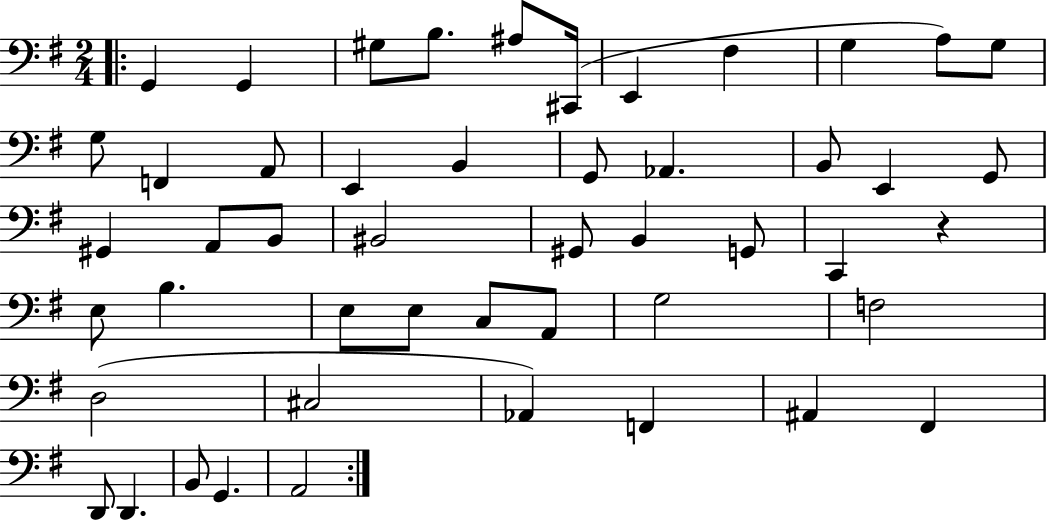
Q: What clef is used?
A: bass